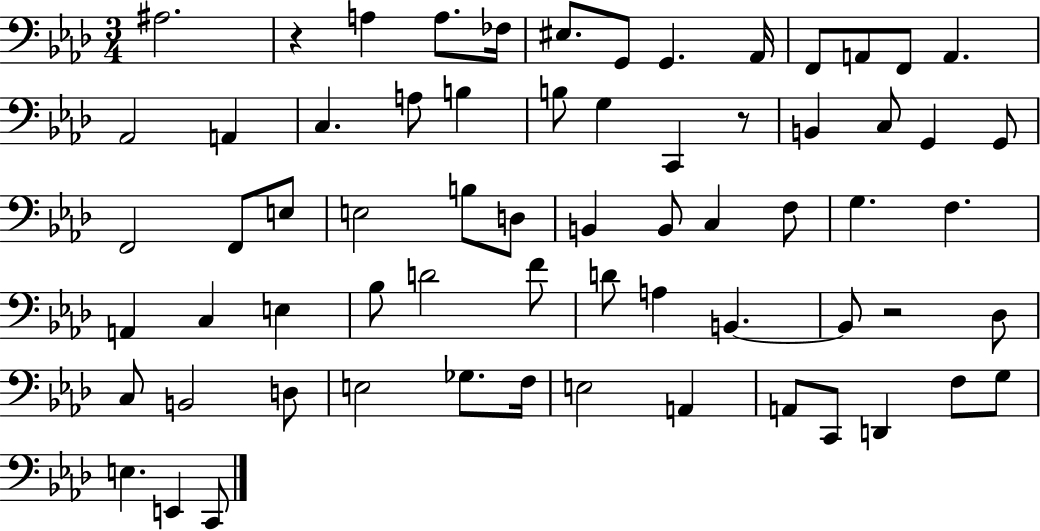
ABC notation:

X:1
T:
M:3/4
L:1/8
K:Ab clef=bass
^A,6 | z2 =A,2 =A,3/2 _F,/2 | ^E,3/2 G,, G,,3 A,,/2 | F,, =A,, F,, =A,,3 |
A,,4 =A,,2 | C,3 =A, =B,2 | =B, G,2 C,,2 z | =B,,2 C, G,,2 G,, |
F,,4 F,, =E, | =E,4 =B, =D, | =B,,2 =B,, C,2 F, | G,3 F,3 |
=A,,2 C,2 =E,2 | B, =D4 F | =D =A,2 =B,,3- | =B,, z4 D, |
C, =B,,4 =D, | =E,4 _G,3/2 F,/2 | =E,4 =A,,2 | =A,, C,, =D,,2 F, G, |
=E,3 =E,,2 C,, |]